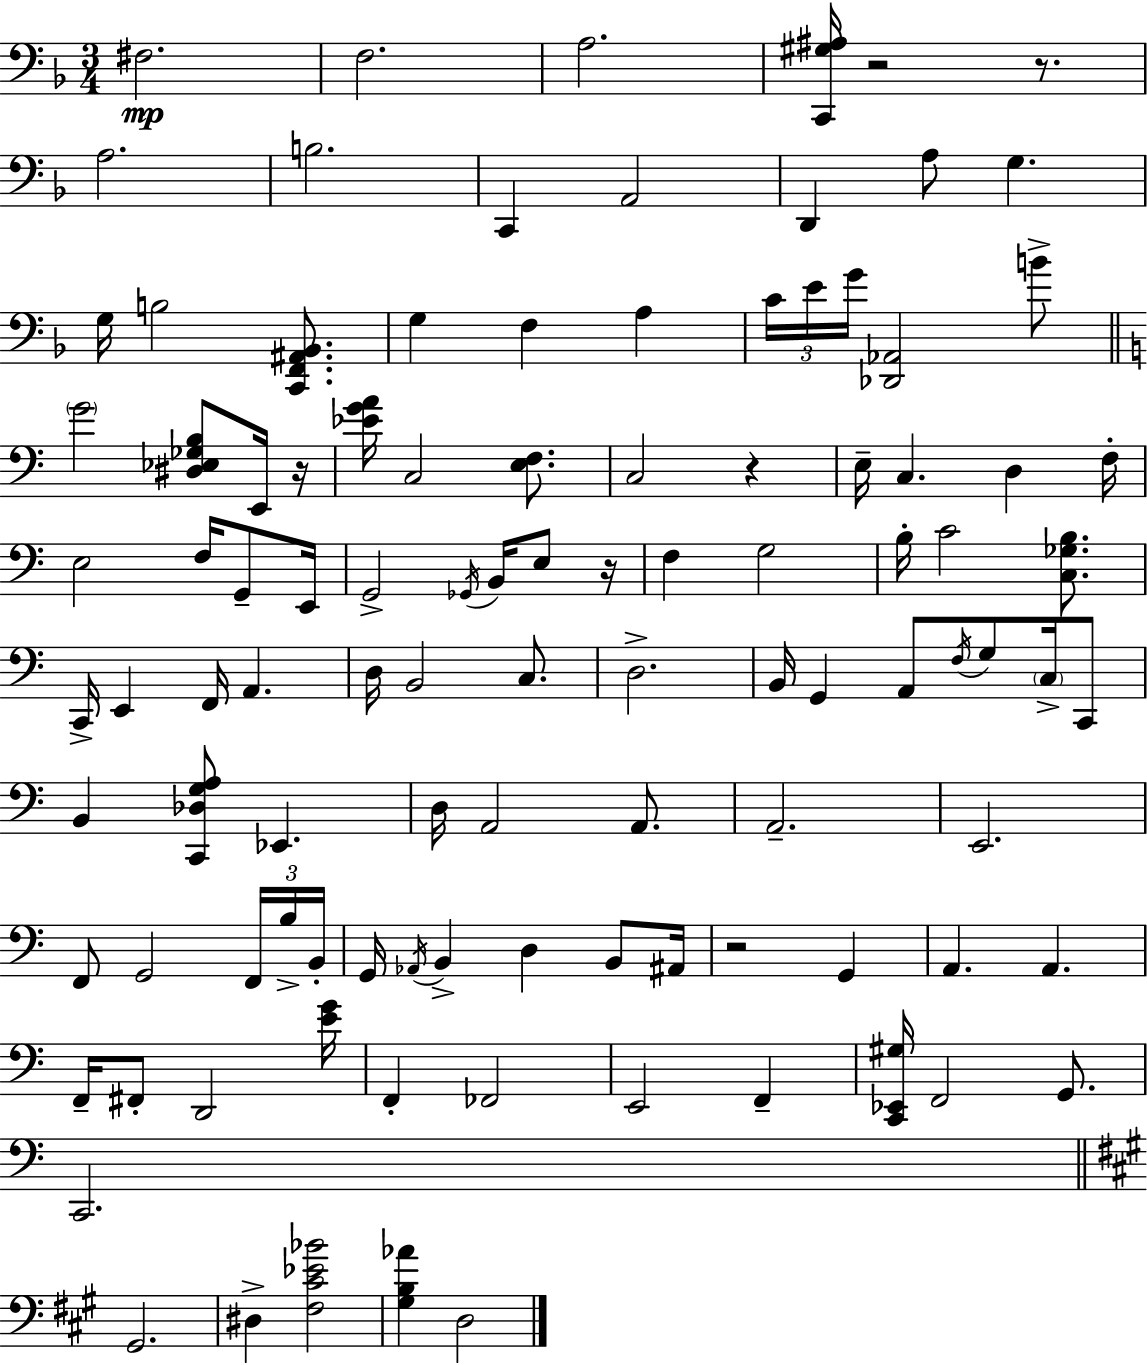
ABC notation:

X:1
T:
M:3/4
L:1/8
K:F clef=bass
!mp!^F,6 | F,6 | A,6 | [C,,^G,^A,]/2 z4 z3/2 |
A,6 | =B,6 | C,,2 A,,4 | D,,2 A, G,3 |
G,/2 =B,4 [C,,F,,^A,,_B,,]3/2 | G,2 F,2 A,2 | (3C/2 E/2 G/2 [_D,,_A,,]4 !accent!=B ||
K:Am clef=bass
G4 [^D,_E,_G,B,] =E,,/2 z/2 | [_EGA]/2 C,4 [=E,F,]3/2 | C,4 z2 | !tenuto!E,/2 C,3 D,2 .F,/2 |
E,4 F,/2 !tenuto!G,, E,,/2 | !accent!G,,4 {/_G,,/2} B,,/2 E, z/2 | F,2 G,4 | .B,/2 C4 [C,_G,B,]3/2 |
!accent!C,,/2 E,,2 F,,/2 A,,3 | D,/2 B,,4 C,3/2 | !accent!D,6 | B,,/2 G,,2 A,, {/F,/2} G, !accent!C,/2 C,, |
B,,2 [C,,_D,G,A,] _E,,3 | D,/2 A,,4 A,,3/2 | !tenuto!A,,6 | E,,6 |
F,, G,,4 (3F,,/2 !accent!B,/2 .B,,/2 | G,,/2 {/_A,,/2} !accent!B,,2 D,2 B,, ^A,,/2 | z4 G,,2 | A,,3 A,,3 |
!tenuto!F,,/2 .^F,, D,,4 [EG]/2 | .F,,2 _F,,4 | E,,4 !tenuto!F,,2 | [C,,_E,,^G,]/2 F,,4 =G,,3/2 |
C,,6 ||
K:A clef=bass
G,,6 | !accent!^D,2 [F,C_E_B]4 | [G,B,_A]2 D,4 |]